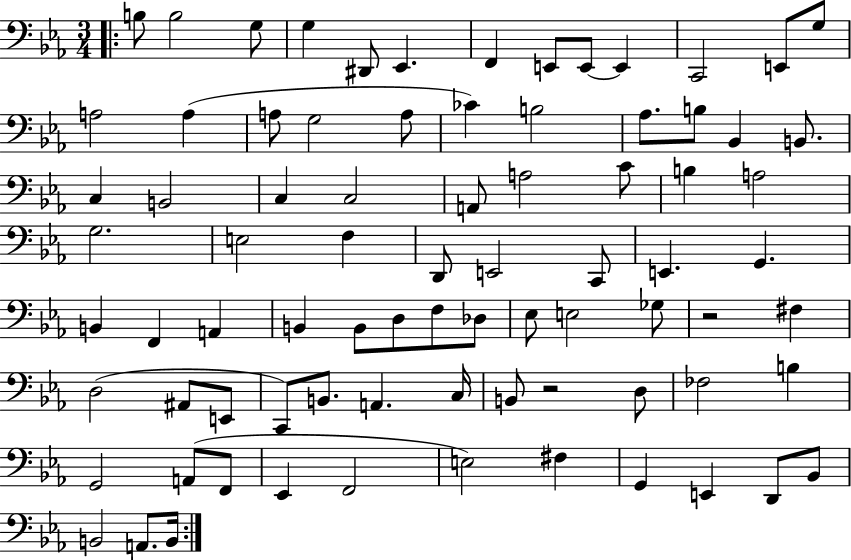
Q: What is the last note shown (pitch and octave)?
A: B2